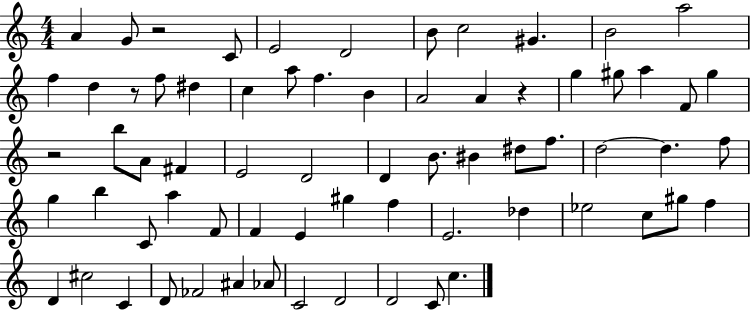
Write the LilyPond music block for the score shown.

{
  \clef treble
  \numericTimeSignature
  \time 4/4
  \key c \major
  a'4 g'8 r2 c'8 | e'2 d'2 | b'8 c''2 gis'4. | b'2 a''2 | \break f''4 d''4 r8 f''8 dis''4 | c''4 a''8 f''4. b'4 | a'2 a'4 r4 | g''4 gis''8 a''4 f'8 gis''4 | \break r2 b''8 a'8 fis'4 | e'2 d'2 | d'4 b'8. bis'4 dis''8 f''8. | d''2~ d''4. f''8 | \break g''4 b''4 c'8 a''4 f'8 | f'4 e'4 gis''4 f''4 | e'2. des''4 | ees''2 c''8 gis''8 f''4 | \break d'4 cis''2 c'4 | d'8 fes'2 ais'4 aes'8 | c'2 d'2 | d'2 c'8 c''4. | \break \bar "|."
}